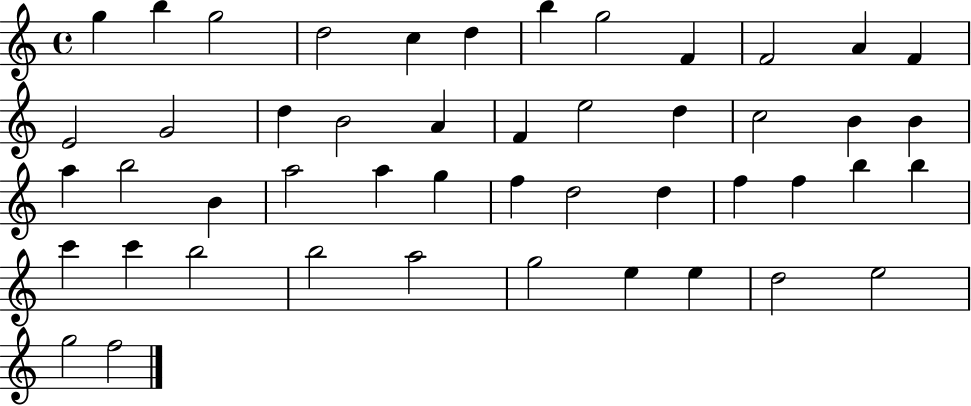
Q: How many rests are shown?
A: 0